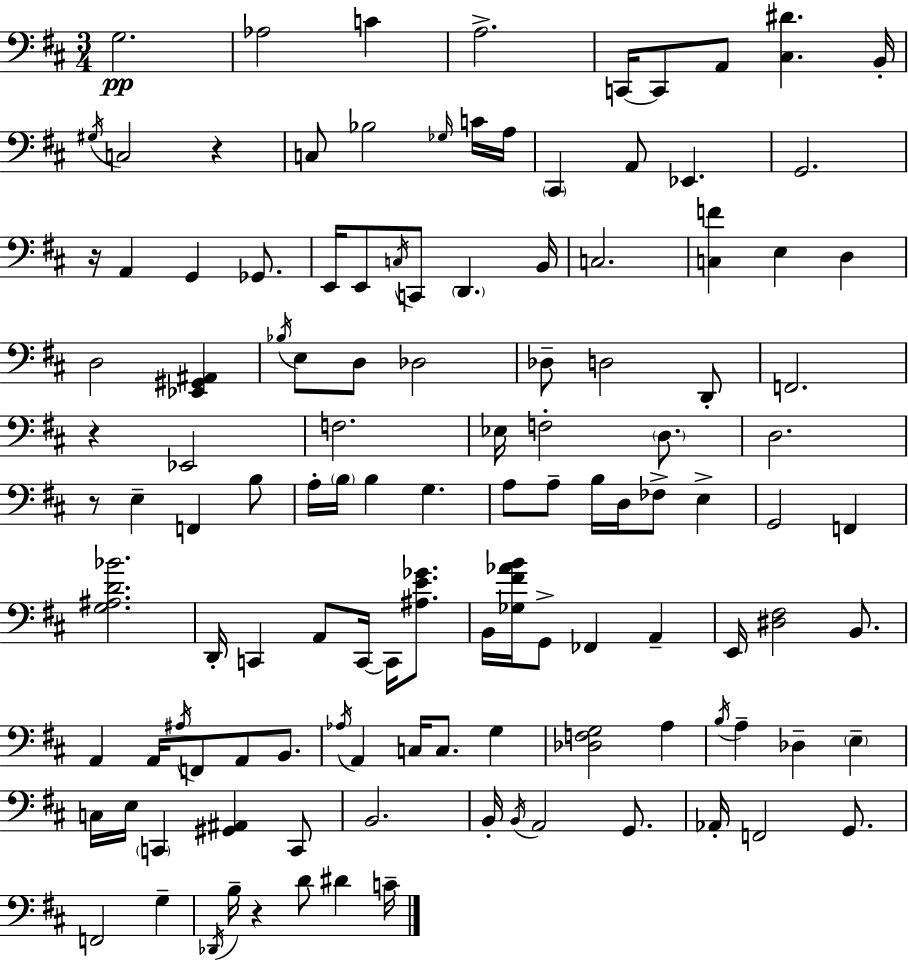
{
  \clef bass
  \numericTimeSignature
  \time 3/4
  \key d \major
  g2.\pp | aes2 c'4 | a2.-> | c,16~ c,8 a,8 <cis dis'>4. b,16-. | \break \acciaccatura { gis16 } c2 r4 | c8 bes2 \grace { ges16 } c'16 a16 | \parenthesize cis,4 a,8 ees,4. | g,2. | \break r16 a,4 g,4 ges,8. | e,16 e,8 \acciaccatura { c16 } c,8 \parenthesize d,4. b,16 | c2. | <c f'>4 e4 d4 | \break d2 <ees, gis, ais,>4 | \acciaccatura { bes16 } e8 d8 des2 | des8-- d2 d,8-. | f,2. | \break r4 ees,2 | f2. | ees16 f2-. \parenthesize d8. | d2. | \break r8 e4-- f,4 b8 | a16-. \parenthesize b16 b4 g4. | a8 a8-- b16 d16 fes8-> e4-> | g,2 f,4 | \break <g ais d' bes'>2. | d,16-. c,4 a,8 c,16~ c,16 <ais e' ges'>8. | b,16 <ges fis' aes' b'>16 g,8-> fes,4 a,4-- | e,16 <dis fis>2 b,8. | \break a,4 a,16 \acciaccatura { ais16 } f,8 a,8 b,8. | \acciaccatura { aes16 } a,4 c16 c8. g4 | <des f g>2 a4 | \acciaccatura { b16 } a4-- des4-- \parenthesize e4-- | \break c16 e16 \parenthesize c,4 <gis, ais,>4 c,8 | b,2. | b,16-. \acciaccatura { b,16 } a,2 g,8. | aes,16-. f,2 g,8. | \break f,2 g4-- | \acciaccatura { des,16 } b16-- r4 d'8 dis'4 c'16-- | \bar "|."
}